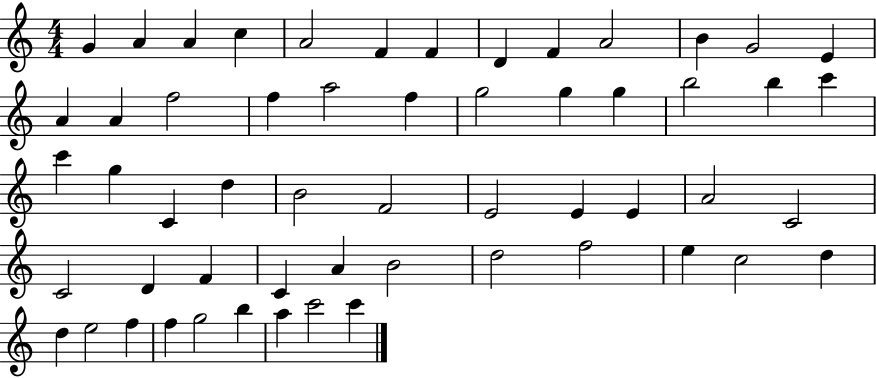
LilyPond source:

{
  \clef treble
  \numericTimeSignature
  \time 4/4
  \key c \major
  g'4 a'4 a'4 c''4 | a'2 f'4 f'4 | d'4 f'4 a'2 | b'4 g'2 e'4 | \break a'4 a'4 f''2 | f''4 a''2 f''4 | g''2 g''4 g''4 | b''2 b''4 c'''4 | \break c'''4 g''4 c'4 d''4 | b'2 f'2 | e'2 e'4 e'4 | a'2 c'2 | \break c'2 d'4 f'4 | c'4 a'4 b'2 | d''2 f''2 | e''4 c''2 d''4 | \break d''4 e''2 f''4 | f''4 g''2 b''4 | a''4 c'''2 c'''4 | \bar "|."
}